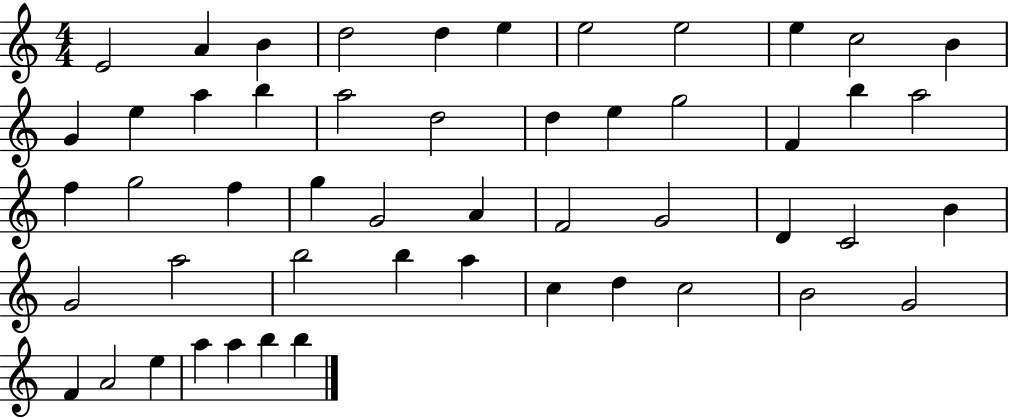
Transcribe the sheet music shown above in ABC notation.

X:1
T:
M:4/4
L:1/8
K:C
E4 A2 B2 | d4 d2 e2 | e4 e4 | e2 c4 B2 |
G2 e2 a2 b2 | a4 d4 | d2 e2 g4 | F2 b2 a4 |
f2 g4 f2 | g2 G4 A2 | F4 G4 | D2 C4 B2 |
G4 a4 | b4 b2 a2 | c2 d2 c4 | B4 G4 |
F2 A4 e2 | a2 a2 b2 b2 |]